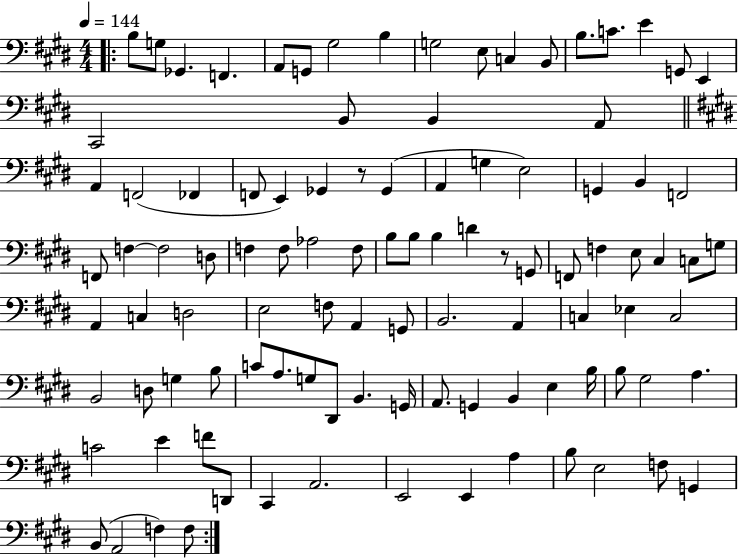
X:1
T:
M:4/4
L:1/8
Q:1/4=144
K:E clef=bass
|: B, =G, _G,,3 =F,,3 | A,, =G,, ^G,4 B,2 | =G,4 E, =C,2 B,, | B,3/2 =C3/2 E2 =G,, E,,2 |
C,,4 B,, B,,2 A,, ||
K:E clef=bass
A,,2 (=F,,4 _F,,2 | =F,, E,,2) _G,,2 z (_G,,2 | A,,2 =G,2 E,4) | =G,,2 B,,2 =F,,4 |
=F,, =F,2- =F,4 =D, | =F,2 =F, _A,4 =F, | B, B, B,2 =D2 z =G,, | =F,, =F,2 E, C,2 =C, =G, |
A,,2 =C,2 =D,4 | E,4 =F, A,,2 =G,, | B,,6 A,,2 | =C,2 _E,2 =C,4 |
B,,4 =D, =G,2 B, | =C A,3/2 =G, D,, B,,3 =G,,/2 | A,,3/2 =G,,2 B,,2 E,2 B,/2 | B, G,4 A,3 |
=C4 E2 =F =D,, | C,,2 A,,6 | E,,4 E,,2 A,2 | B, E,4 =F, =G,,2 |
(B,, A,,4 =F,2) =F, :|